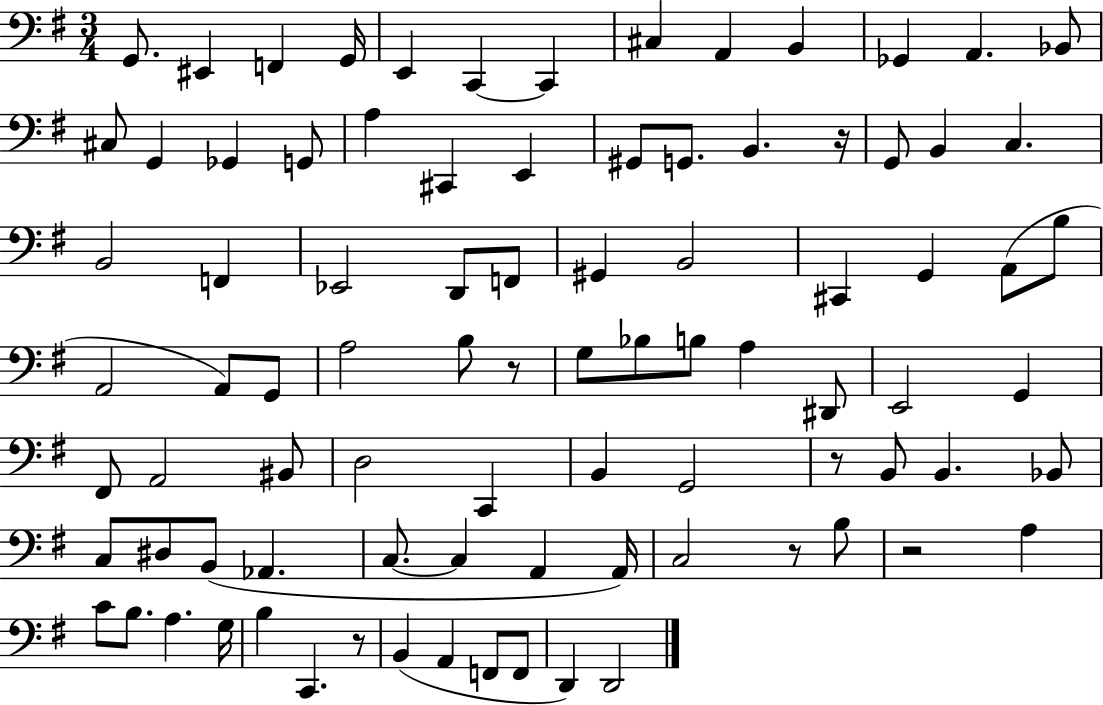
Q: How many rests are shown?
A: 6